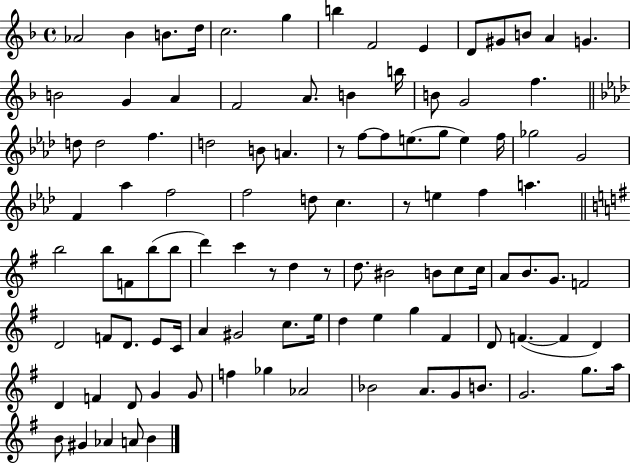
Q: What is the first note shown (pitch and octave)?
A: Ab4